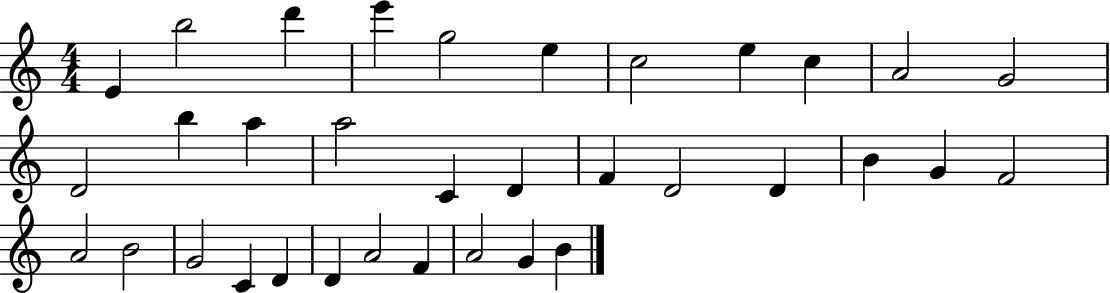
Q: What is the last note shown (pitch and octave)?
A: B4